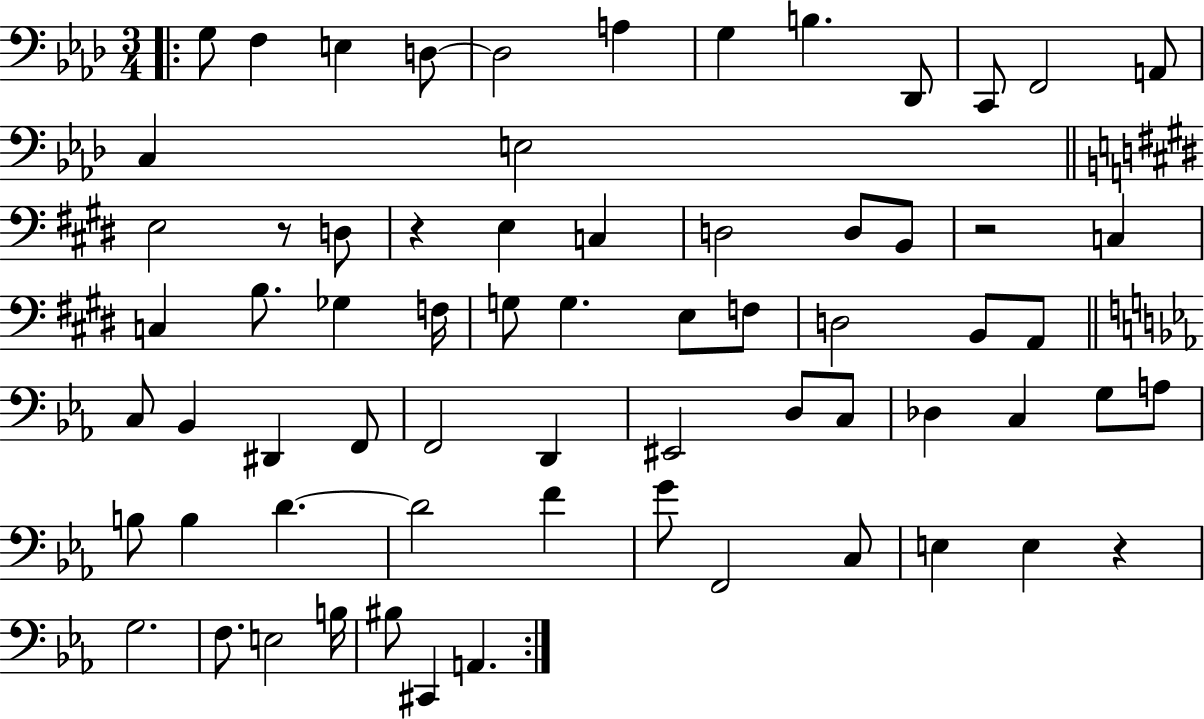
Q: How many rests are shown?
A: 4